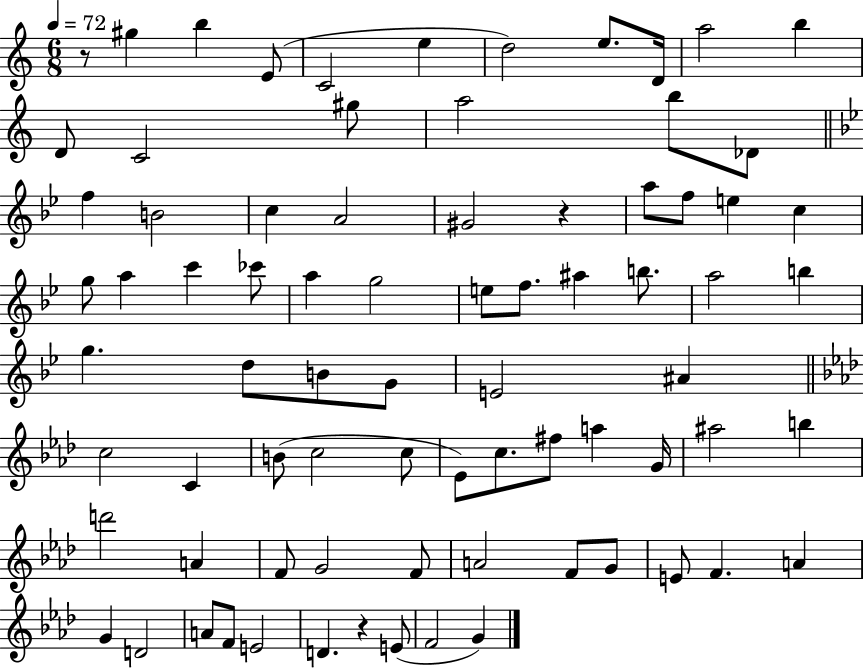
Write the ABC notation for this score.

X:1
T:
M:6/8
L:1/8
Q:1/4=72
K:C
z ^g2 b2 (E | C4 e2 | d4) e3/2 D/2 | a4 b2 |
D C4 ^g | a4 b _D ||
K:Gm
f2 =B4 | c2 A4 | ^G4 z2 | a f =e2 c2 |
g a2 c'2 _c' | a2 g4 | =e f3/2 ^a2 =b3/2 | a4 =b2 |
g3 d =B G | =E4 ^A2 ||
K:Ab
c4 C2 | (=B c4 c | E) c3/2 ^f =a2 G/2 | ^a4 =b2 |
=d'4 =A2 | F G4 F | =A4 F G | =E F3 =A2 |
G2 =D4 | =A F =E4 | =D3 z2 (=E | F4 G2) |]